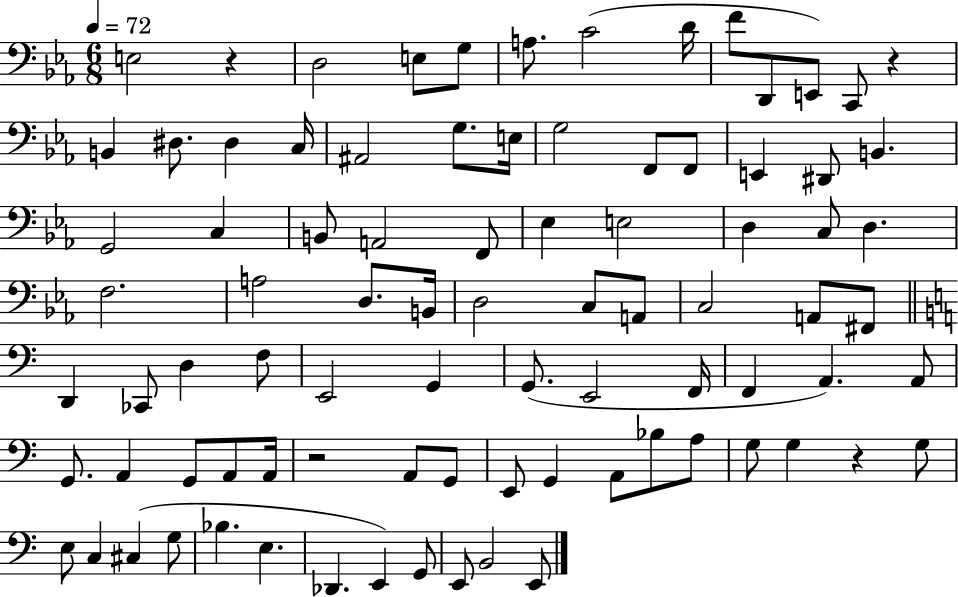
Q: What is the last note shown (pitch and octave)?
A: E2